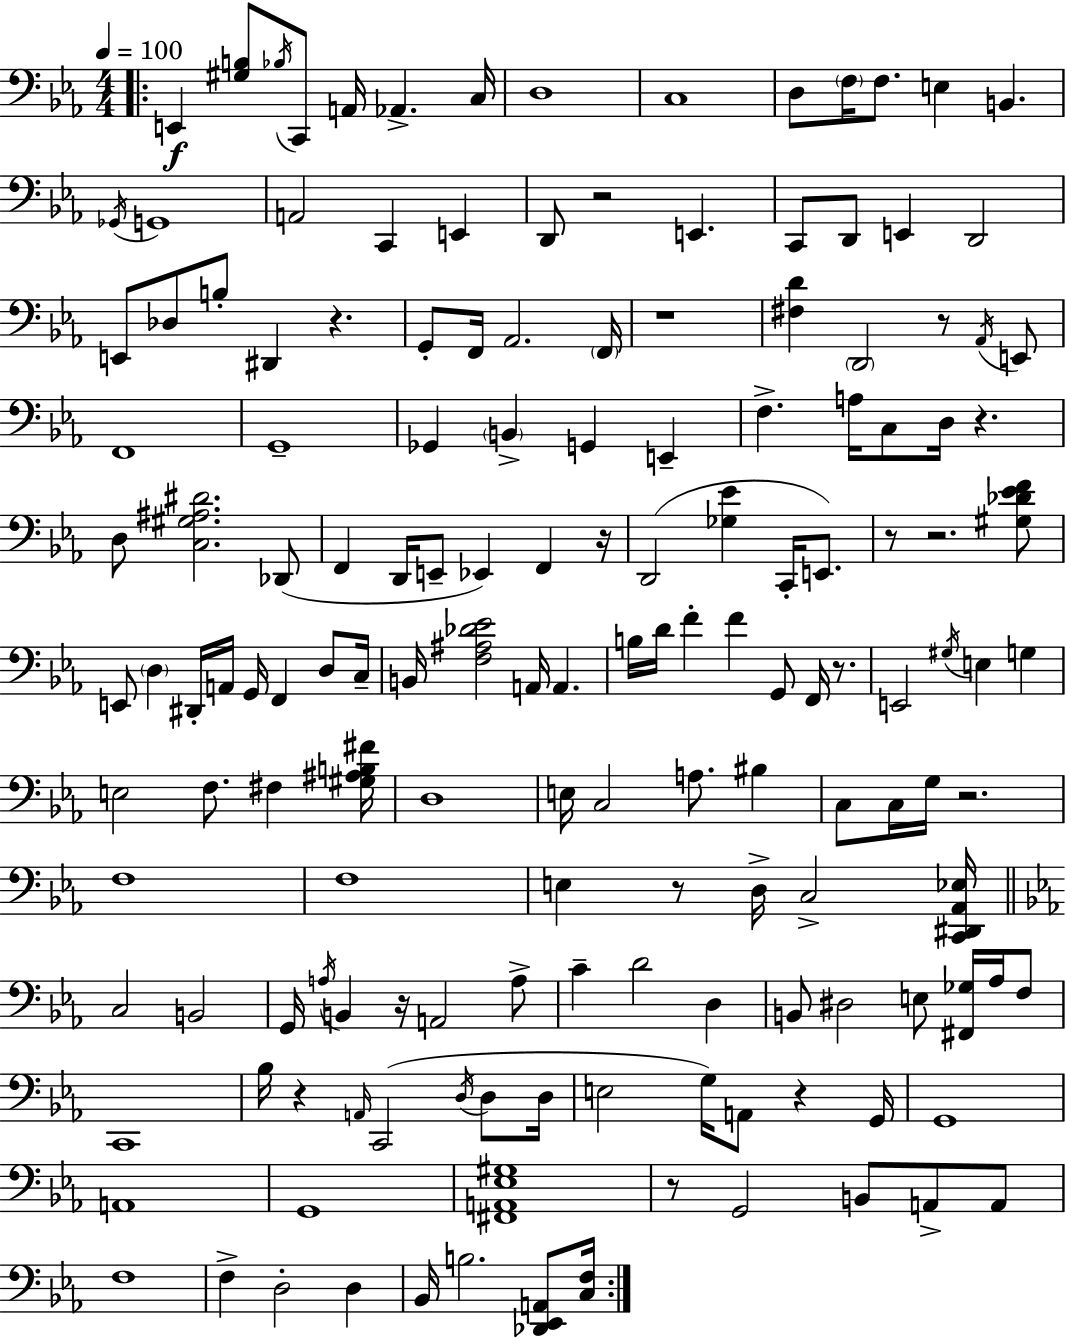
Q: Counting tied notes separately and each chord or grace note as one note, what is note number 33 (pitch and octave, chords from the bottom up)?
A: F2